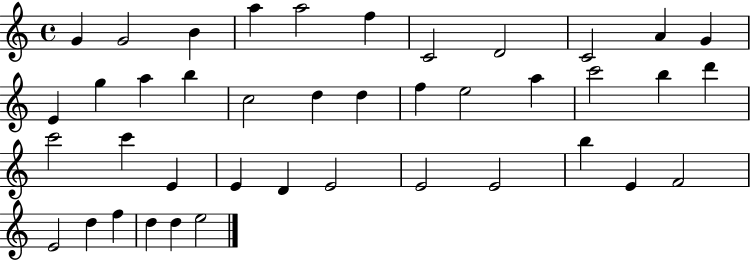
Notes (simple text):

G4/q G4/h B4/q A5/q A5/h F5/q C4/h D4/h C4/h A4/q G4/q E4/q G5/q A5/q B5/q C5/h D5/q D5/q F5/q E5/h A5/q C6/h B5/q D6/q C6/h C6/q E4/q E4/q D4/q E4/h E4/h E4/h B5/q E4/q F4/h E4/h D5/q F5/q D5/q D5/q E5/h